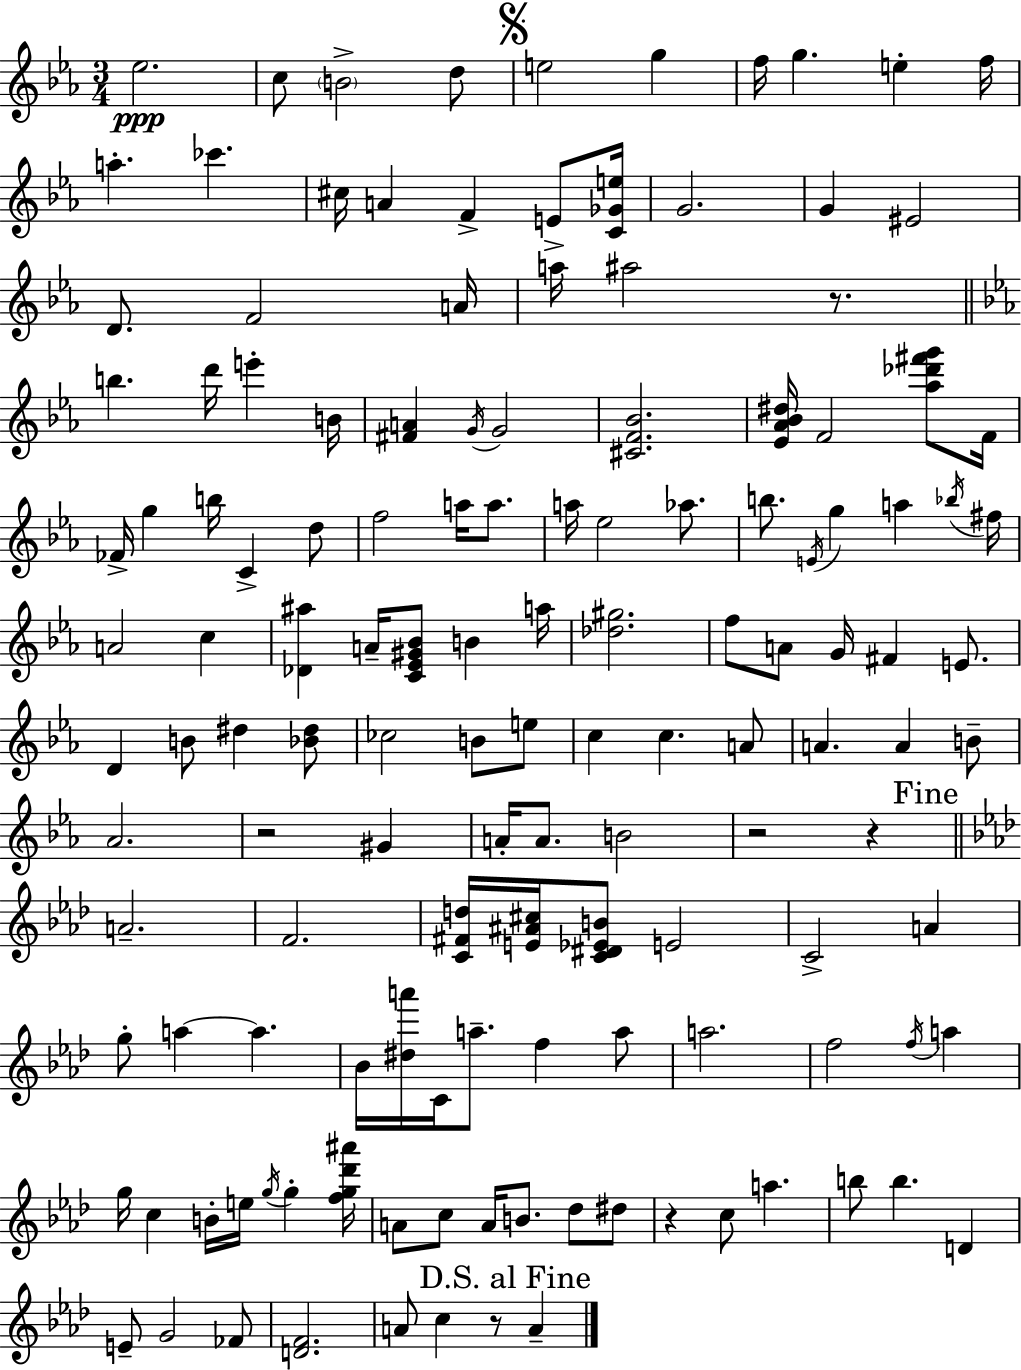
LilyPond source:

{
  \clef treble
  \numericTimeSignature
  \time 3/4
  \key c \minor
  ees''2.\ppp | c''8 \parenthesize b'2-> d''8 | \mark \markup { \musicglyph "scripts.segno" } e''2 g''4 | f''16 g''4. e''4-. f''16 | \break a''4.-. ces'''4. | cis''16 a'4 f'4-> e'8-> <c' ges' e''>16 | g'2. | g'4 eis'2 | \break d'8. f'2 a'16 | a''16 ais''2 r8. | \bar "||" \break \key ees \major b''4. d'''16 e'''4-. b'16 | <fis' a'>4 \acciaccatura { g'16 } g'2 | <cis' f' bes'>2. | <ees' aes' bes' dis''>16 f'2 <aes'' des''' fis''' g'''>8 f'16 | \break fes'16-> g''4 b''16 c'4-> d''8 | f''2 a''16 a''8. | a''16 ees''2 aes''8. | b''8. \acciaccatura { e'16 } g''4 a''4 \acciaccatura { bes''16 } fis''16 | \break a'2 c''4 | <des' ais''>4 a'16-- <c' ees' gis' bes'>8 b'4 a''16 | <des'' gis''>2. | f''8 a'8 g'16 fis'4 e'8. | \break d'4 b'8 dis''4 <bes' dis''>8 | ces''2 b'8 e''8 | c''4 c''4. a'8 | a'4. a'4 b'8-- | \break aes'2. | r2 gis'4 | a'16-. a'8. b'2 | r2 r4 | \break \once \override Score.RehearsalMark.break-visibility = #begin-of-line-invisible \once \override Score.RehearsalMark.self-alignment-X = #RIGHT \mark "Fine" \bar "||" \break \key aes \major a'2.-- | f'2. | <c' fis' d''>16 <e' ais' cis''>16 <c' dis' ees' b'>8 e'2 | c'2-> a'4 | \break g''8-. a''4~ a''4. | bes'16 <dis'' a'''>16 c'16 a''8.-- f''4 a''8 | a''2. | f''2 \acciaccatura { f''16 } a''4 | \break g''16 c''4 b'16-. e''16 \acciaccatura { g''16 } g''4-. <f'' g'' des''' ais'''>16 | a'8 c''8 a'16 b'8. des''8 dis''8 | r4 c''8 a''4. | b''8 b''4. d'4 | \break e'8-- g'2 fes'8 | <d' f'>2. | a'8 c''4 r8 a'4-- | \once \override Score.RehearsalMark.break-visibility = #begin-of-line-invisible \once \override Score.RehearsalMark.self-alignment-X = #RIGHT \mark "D.S. al Fine" \bar "|."
}